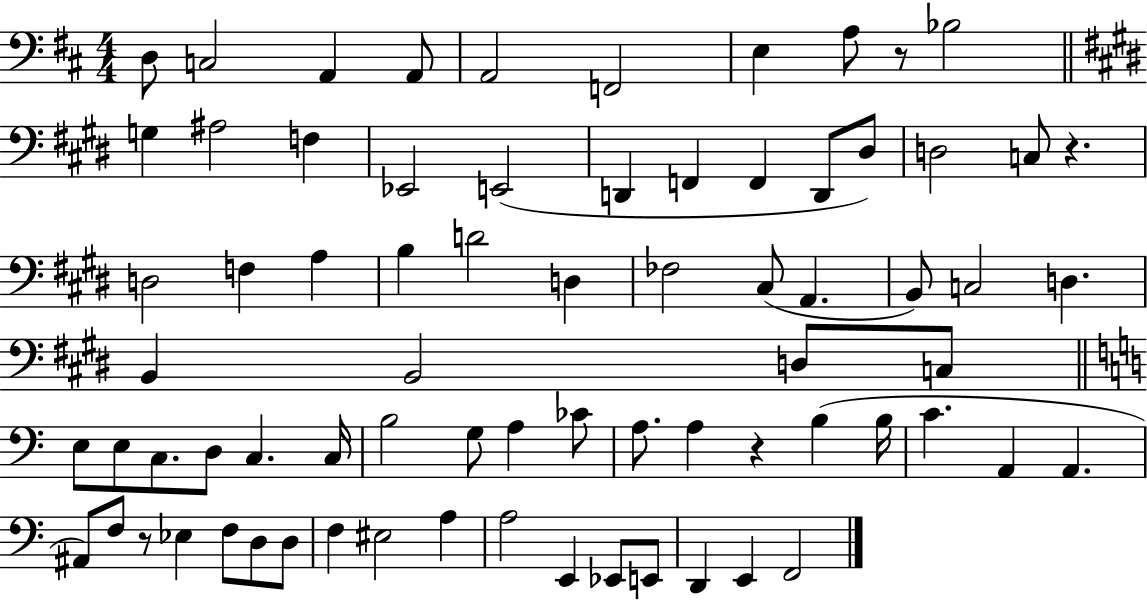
D3/e C3/h A2/q A2/e A2/h F2/h E3/q A3/e R/e Bb3/h G3/q A#3/h F3/q Eb2/h E2/h D2/q F2/q F2/q D2/e D#3/e D3/h C3/e R/q. D3/h F3/q A3/q B3/q D4/h D3/q Fb3/h C#3/e A2/q. B2/e C3/h D3/q. B2/q B2/h D3/e C3/e E3/e E3/e C3/e. D3/e C3/q. C3/s B3/h G3/e A3/q Cb4/e A3/e. A3/q R/q B3/q B3/s C4/q. A2/q A2/q. A#2/e F3/e R/e Eb3/q F3/e D3/e D3/e F3/q E#3/h A3/q A3/h E2/q Eb2/e E2/e D2/q E2/q F2/h